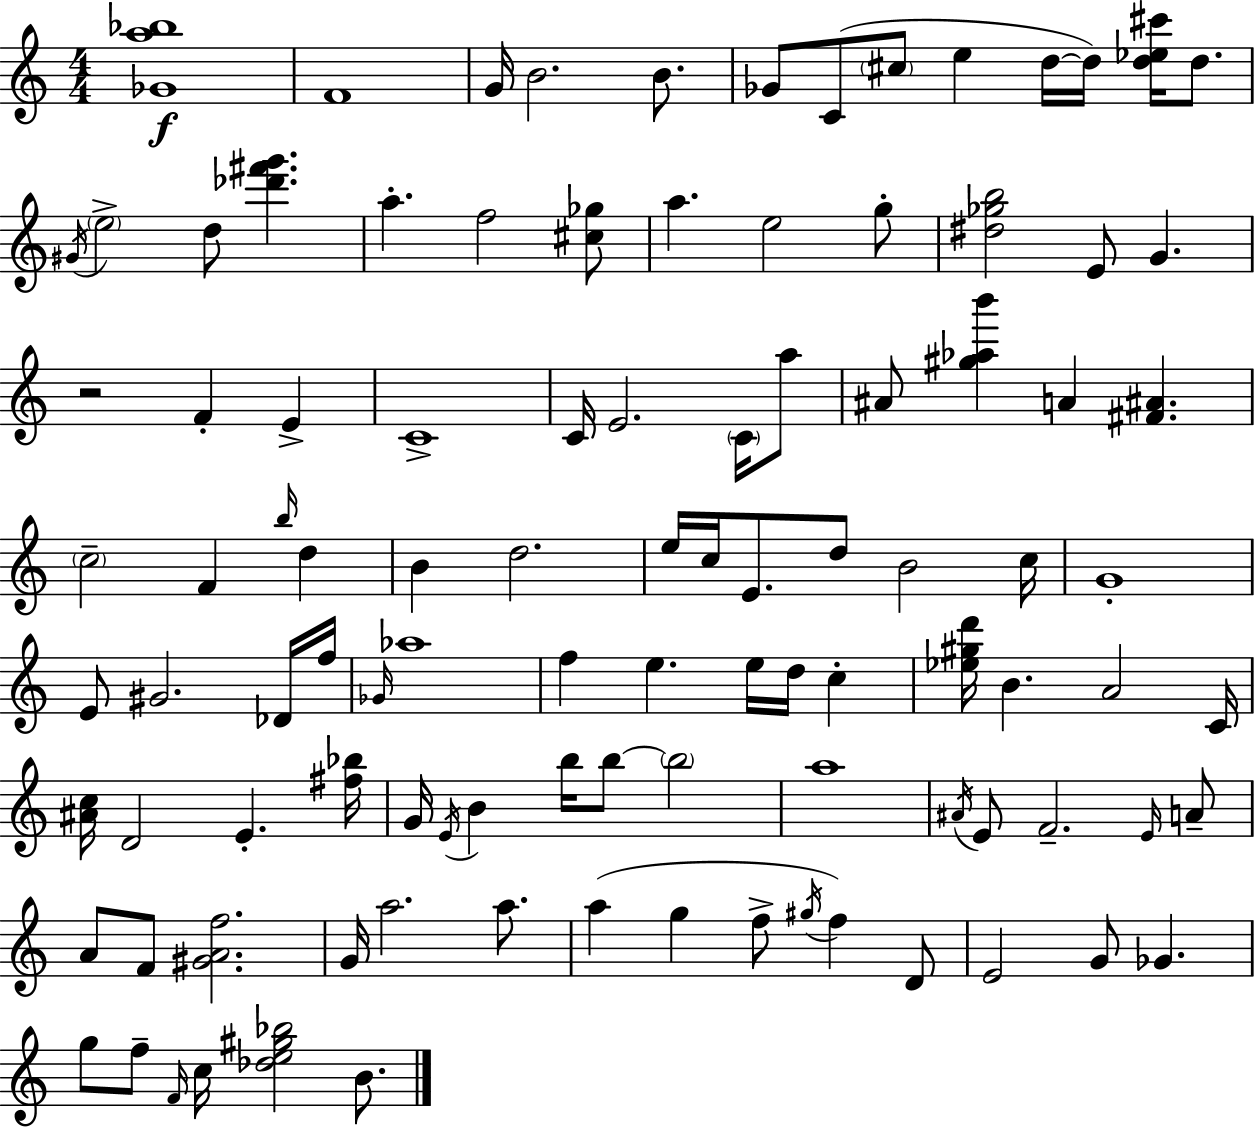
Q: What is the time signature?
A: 4/4